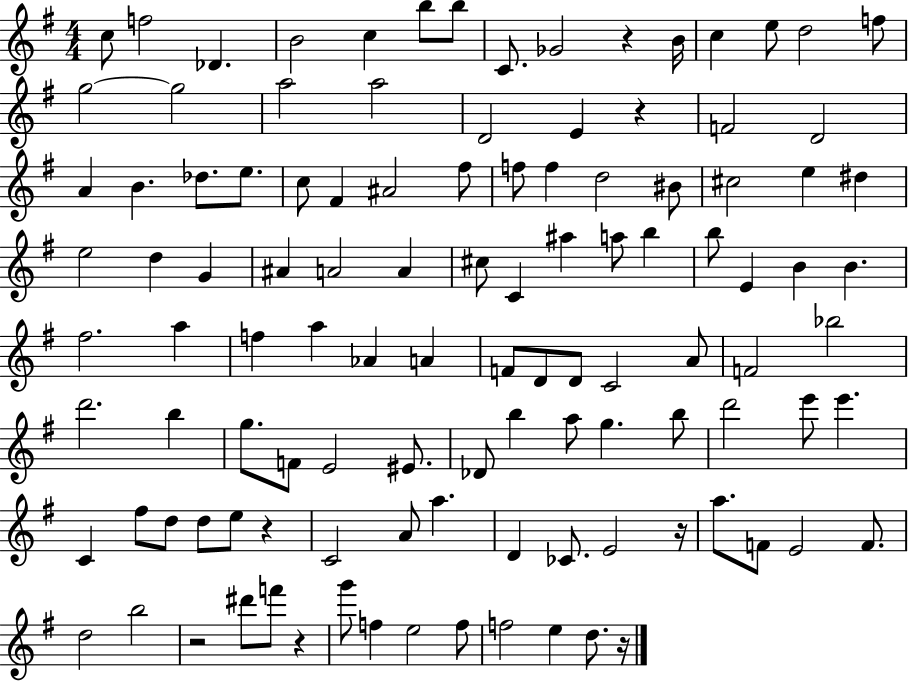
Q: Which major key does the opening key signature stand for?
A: G major